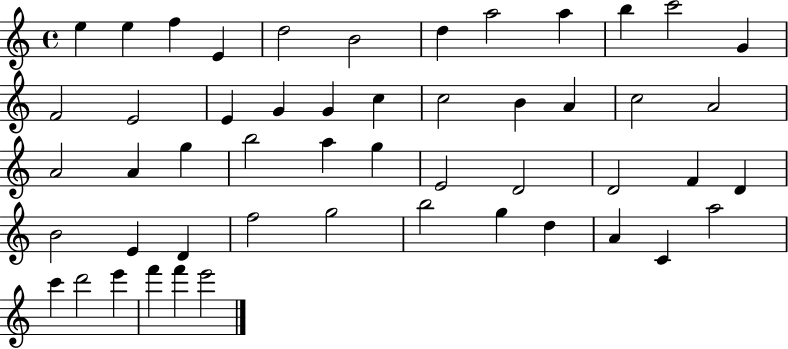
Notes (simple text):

E5/q E5/q F5/q E4/q D5/h B4/h D5/q A5/h A5/q B5/q C6/h G4/q F4/h E4/h E4/q G4/q G4/q C5/q C5/h B4/q A4/q C5/h A4/h A4/h A4/q G5/q B5/h A5/q G5/q E4/h D4/h D4/h F4/q D4/q B4/h E4/q D4/q F5/h G5/h B5/h G5/q D5/q A4/q C4/q A5/h C6/q D6/h E6/q F6/q F6/q E6/h